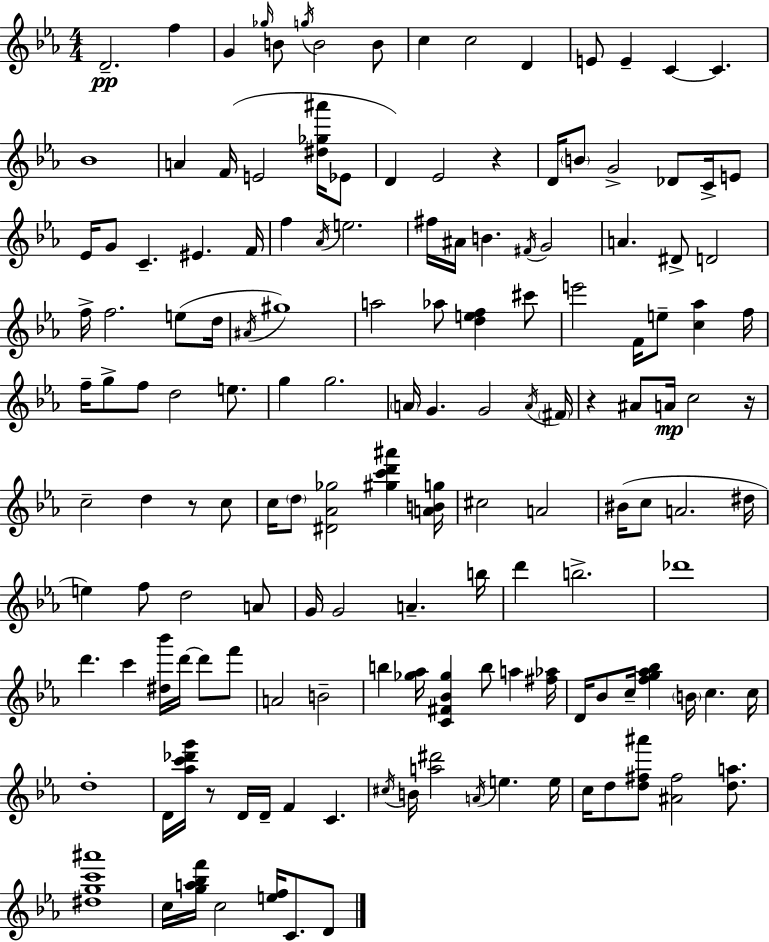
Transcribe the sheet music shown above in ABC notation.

X:1
T:
M:4/4
L:1/8
K:Cm
!pp!!tenuto!D6 f2 | G2 {_g/2} =B {/=g/2} =B4 =B | c2 c4 D2 | =E !tenuto!=E2 C2- C3 |
B8 | =A2 (F/2 =E4 [^d_g^a']/2 _E | D2) E4 z2 | D/2 =B !accent!G4 _D !accent!C/2 =E |
E/2 G !tenuto!C3 ^E3 F/2 | f2 {/A/2} =e6 | ^f/2 ^A/2 =B3 {/^F/2} G4 | =A3 !accent!^D =D4 |
!accent!f/2 f6 (=e d/2 | {/^A/2} ^g8) | =a4 _a [d=ef]2 ^c' | =e'4 F/2 !tenuto!=e [ca]2 f/2 |
!tenuto!f/2 !accent!g f d4 =e3/2 | g2 g6 | =A/2 G3 G4 {/=A/2} ^F/2 | z2 ^A !mp!=A/2 c4 z/2 |
!tenuto!c4 d2 z c | c/2 d [^DA_g]4 [^gc'=d'^a']2 [=A=B=g]/2 | ^c4 =A4 | (^B/2 c =A6 ^d/2 |
=e2) f d4 =A | G/2 G4 !tenuto!=A3 =b/2 | d'2 !accent!=b6 | _d'8 |
d'3 c'2 [^db']/2 =d'/2- =d' f' | =A4 !tenuto!=B4 | =b2 [_ga]/2 [C^F_B_g]2 =b =a2 [^f_a]/2 | D/2 B !tenuto!c/2 [fgab]2 =B/2 c3 c/2 |
.d8 | D/2 [ac'_d'g']/2 z =D/2 !tenuto!=D/2 F2 C3 | {/^c/2} =B/2 [=a^d']4 {/=A/2} =e3 =e/2 | c/2 d [d^f^a'] [^A^f]4 [d=a]3/2 |
[^dgc'^a']8 | c/2 [g=abf']/2 c4 [=ef]/2 C3/2 D |]